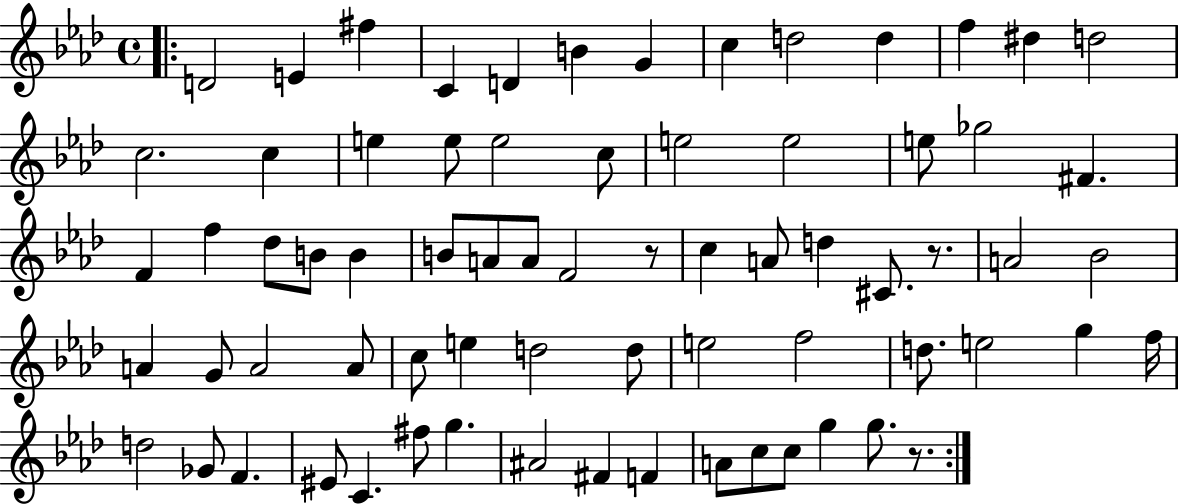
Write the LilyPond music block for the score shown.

{
  \clef treble
  \time 4/4
  \defaultTimeSignature
  \key aes \major
  \repeat volta 2 { \bar ".|:" d'2 e'4 fis''4 | c'4 d'4 b'4 g'4 | c''4 d''2 d''4 | f''4 dis''4 d''2 | \break c''2. c''4 | e''4 e''8 e''2 c''8 | e''2 e''2 | e''8 ges''2 fis'4. | \break f'4 f''4 des''8 b'8 b'4 | b'8 a'8 a'8 f'2 r8 | c''4 a'8 d''4 cis'8. r8. | a'2 bes'2 | \break a'4 g'8 a'2 a'8 | c''8 e''4 d''2 d''8 | e''2 f''2 | d''8. e''2 g''4 f''16 | \break d''2 ges'8 f'4. | eis'8 c'4. fis''8 g''4. | ais'2 fis'4 f'4 | a'8 c''8 c''8 g''4 g''8. r8. | \break }
}